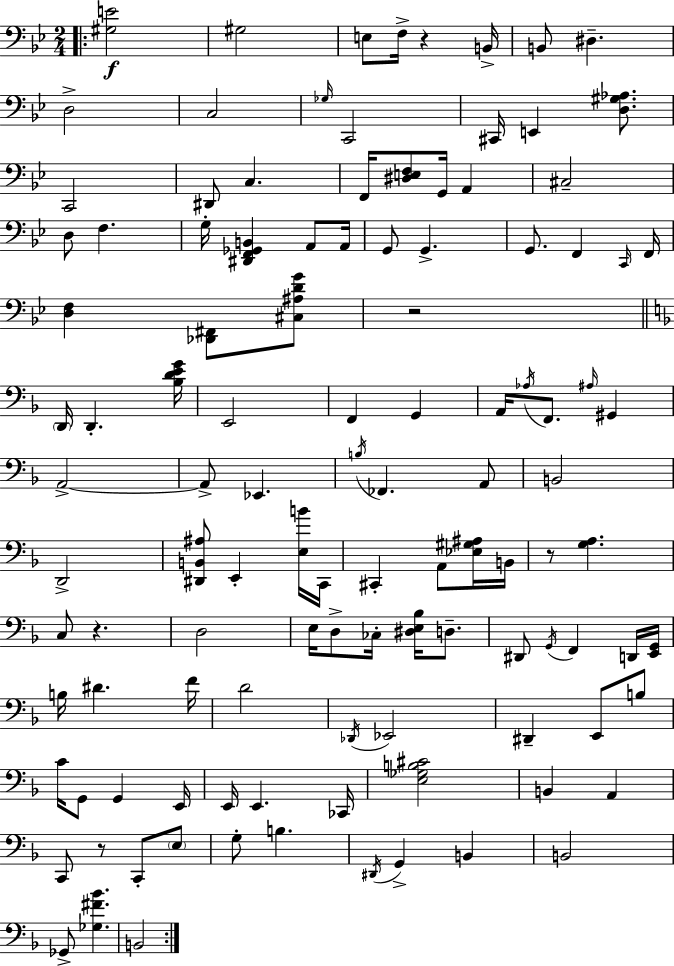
X:1
T:
M:2/4
L:1/8
K:Gm clef=bass
|: !f![^G,=E]4 | ^G,4 | =E, !accent!F,/2 z2 !accent!=B,,/2 | =B,, !tenuto!^D,3 |
!accent!D,4 | C,4 | {_G,/2} C,,4 | ^C,,/2 =E,,2 [D,^G,_A,]3/2 |
C,,4 | ^D,, C,3 | F,,/2 [^D,=E,F,] G,,/2 A,,2 | !tenuto!^C,4 |
D, F,3 | .G,/2 [^D,,F,,_G,,=B,,]2 A,, A,,/2 | G,, !accent!G,,3 | G,,3/2 F,,2 {C,,/2} F,,/2 |
[D,F,]2 [_D,,^F,,] [^C,^A,=DG] | z4 ||
K:F clef=bass
D,,/2 .D,,3 [B,DEG]/2 | E,,4 | F,,2 G,,2 | A,,/2 {/_A,/2} F,,3/2 {^A,/2} ^G,,2 |
!accent!A,,4- | !accent!A,, _E,,3 | {/=B,/2} _F,,3 A,, | =B,,4 |
!accent!D,,4 | [^D,,=B,,^A,] .E,,2 [E,=B]/2 C,,/2 | .^C,,2 A,, [_E,^G,^A,]/2 =B,,/2 | z [G,A,]3 |
C, z3 | D,4 | E,/2 !accent!D, ._C,/2 [^D,E,B,]/2 !tenuto!=D,3/2 | ^D,, {/G,,/2} F,,2 =D,,/2 [E,,G,,]/2 |
=B,/2 ^D3 F/2 | D4 | {/_D,,/2} _E,,4 | !tenuto!^D,,2 E,, =B, |
C/2 G,, G,,2 E,,/2 | E,,/2 E,,3 _C,,/2 | [E,_G,=B,^C]4 | =B,,2 A,,2 |
C,, z .C,, E, | .G, =B,3 | {/^D,,/2} !accent!G,,2 =B,,2 | =B,,4 |
!accent!_G,, [_G,^FB]3 | =B,,4 :|